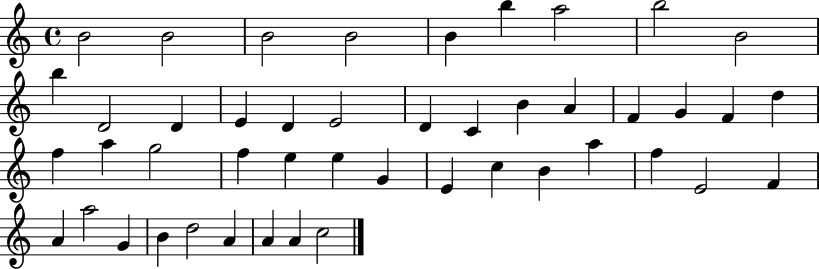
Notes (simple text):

B4/h B4/h B4/h B4/h B4/q B5/q A5/h B5/h B4/h B5/q D4/h D4/q E4/q D4/q E4/h D4/q C4/q B4/q A4/q F4/q G4/q F4/q D5/q F5/q A5/q G5/h F5/q E5/q E5/q G4/q E4/q C5/q B4/q A5/q F5/q E4/h F4/q A4/q A5/h G4/q B4/q D5/h A4/q A4/q A4/q C5/h